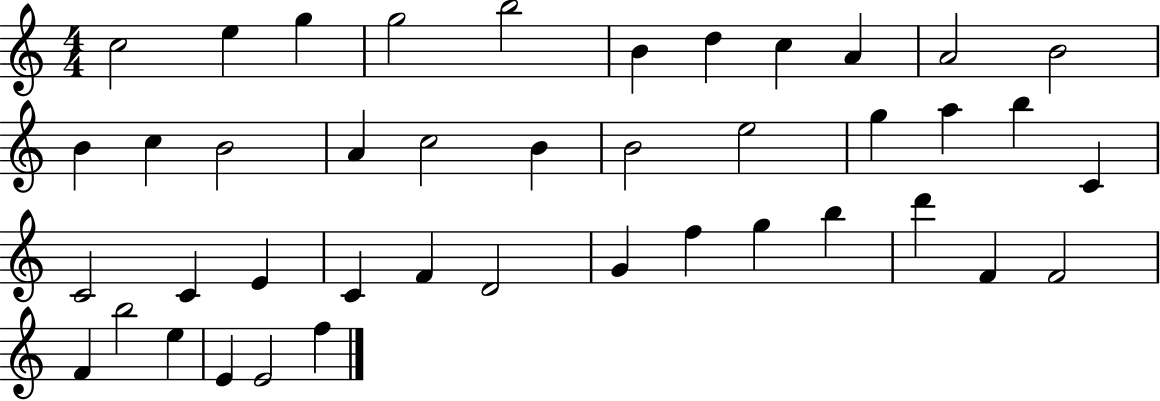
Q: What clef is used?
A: treble